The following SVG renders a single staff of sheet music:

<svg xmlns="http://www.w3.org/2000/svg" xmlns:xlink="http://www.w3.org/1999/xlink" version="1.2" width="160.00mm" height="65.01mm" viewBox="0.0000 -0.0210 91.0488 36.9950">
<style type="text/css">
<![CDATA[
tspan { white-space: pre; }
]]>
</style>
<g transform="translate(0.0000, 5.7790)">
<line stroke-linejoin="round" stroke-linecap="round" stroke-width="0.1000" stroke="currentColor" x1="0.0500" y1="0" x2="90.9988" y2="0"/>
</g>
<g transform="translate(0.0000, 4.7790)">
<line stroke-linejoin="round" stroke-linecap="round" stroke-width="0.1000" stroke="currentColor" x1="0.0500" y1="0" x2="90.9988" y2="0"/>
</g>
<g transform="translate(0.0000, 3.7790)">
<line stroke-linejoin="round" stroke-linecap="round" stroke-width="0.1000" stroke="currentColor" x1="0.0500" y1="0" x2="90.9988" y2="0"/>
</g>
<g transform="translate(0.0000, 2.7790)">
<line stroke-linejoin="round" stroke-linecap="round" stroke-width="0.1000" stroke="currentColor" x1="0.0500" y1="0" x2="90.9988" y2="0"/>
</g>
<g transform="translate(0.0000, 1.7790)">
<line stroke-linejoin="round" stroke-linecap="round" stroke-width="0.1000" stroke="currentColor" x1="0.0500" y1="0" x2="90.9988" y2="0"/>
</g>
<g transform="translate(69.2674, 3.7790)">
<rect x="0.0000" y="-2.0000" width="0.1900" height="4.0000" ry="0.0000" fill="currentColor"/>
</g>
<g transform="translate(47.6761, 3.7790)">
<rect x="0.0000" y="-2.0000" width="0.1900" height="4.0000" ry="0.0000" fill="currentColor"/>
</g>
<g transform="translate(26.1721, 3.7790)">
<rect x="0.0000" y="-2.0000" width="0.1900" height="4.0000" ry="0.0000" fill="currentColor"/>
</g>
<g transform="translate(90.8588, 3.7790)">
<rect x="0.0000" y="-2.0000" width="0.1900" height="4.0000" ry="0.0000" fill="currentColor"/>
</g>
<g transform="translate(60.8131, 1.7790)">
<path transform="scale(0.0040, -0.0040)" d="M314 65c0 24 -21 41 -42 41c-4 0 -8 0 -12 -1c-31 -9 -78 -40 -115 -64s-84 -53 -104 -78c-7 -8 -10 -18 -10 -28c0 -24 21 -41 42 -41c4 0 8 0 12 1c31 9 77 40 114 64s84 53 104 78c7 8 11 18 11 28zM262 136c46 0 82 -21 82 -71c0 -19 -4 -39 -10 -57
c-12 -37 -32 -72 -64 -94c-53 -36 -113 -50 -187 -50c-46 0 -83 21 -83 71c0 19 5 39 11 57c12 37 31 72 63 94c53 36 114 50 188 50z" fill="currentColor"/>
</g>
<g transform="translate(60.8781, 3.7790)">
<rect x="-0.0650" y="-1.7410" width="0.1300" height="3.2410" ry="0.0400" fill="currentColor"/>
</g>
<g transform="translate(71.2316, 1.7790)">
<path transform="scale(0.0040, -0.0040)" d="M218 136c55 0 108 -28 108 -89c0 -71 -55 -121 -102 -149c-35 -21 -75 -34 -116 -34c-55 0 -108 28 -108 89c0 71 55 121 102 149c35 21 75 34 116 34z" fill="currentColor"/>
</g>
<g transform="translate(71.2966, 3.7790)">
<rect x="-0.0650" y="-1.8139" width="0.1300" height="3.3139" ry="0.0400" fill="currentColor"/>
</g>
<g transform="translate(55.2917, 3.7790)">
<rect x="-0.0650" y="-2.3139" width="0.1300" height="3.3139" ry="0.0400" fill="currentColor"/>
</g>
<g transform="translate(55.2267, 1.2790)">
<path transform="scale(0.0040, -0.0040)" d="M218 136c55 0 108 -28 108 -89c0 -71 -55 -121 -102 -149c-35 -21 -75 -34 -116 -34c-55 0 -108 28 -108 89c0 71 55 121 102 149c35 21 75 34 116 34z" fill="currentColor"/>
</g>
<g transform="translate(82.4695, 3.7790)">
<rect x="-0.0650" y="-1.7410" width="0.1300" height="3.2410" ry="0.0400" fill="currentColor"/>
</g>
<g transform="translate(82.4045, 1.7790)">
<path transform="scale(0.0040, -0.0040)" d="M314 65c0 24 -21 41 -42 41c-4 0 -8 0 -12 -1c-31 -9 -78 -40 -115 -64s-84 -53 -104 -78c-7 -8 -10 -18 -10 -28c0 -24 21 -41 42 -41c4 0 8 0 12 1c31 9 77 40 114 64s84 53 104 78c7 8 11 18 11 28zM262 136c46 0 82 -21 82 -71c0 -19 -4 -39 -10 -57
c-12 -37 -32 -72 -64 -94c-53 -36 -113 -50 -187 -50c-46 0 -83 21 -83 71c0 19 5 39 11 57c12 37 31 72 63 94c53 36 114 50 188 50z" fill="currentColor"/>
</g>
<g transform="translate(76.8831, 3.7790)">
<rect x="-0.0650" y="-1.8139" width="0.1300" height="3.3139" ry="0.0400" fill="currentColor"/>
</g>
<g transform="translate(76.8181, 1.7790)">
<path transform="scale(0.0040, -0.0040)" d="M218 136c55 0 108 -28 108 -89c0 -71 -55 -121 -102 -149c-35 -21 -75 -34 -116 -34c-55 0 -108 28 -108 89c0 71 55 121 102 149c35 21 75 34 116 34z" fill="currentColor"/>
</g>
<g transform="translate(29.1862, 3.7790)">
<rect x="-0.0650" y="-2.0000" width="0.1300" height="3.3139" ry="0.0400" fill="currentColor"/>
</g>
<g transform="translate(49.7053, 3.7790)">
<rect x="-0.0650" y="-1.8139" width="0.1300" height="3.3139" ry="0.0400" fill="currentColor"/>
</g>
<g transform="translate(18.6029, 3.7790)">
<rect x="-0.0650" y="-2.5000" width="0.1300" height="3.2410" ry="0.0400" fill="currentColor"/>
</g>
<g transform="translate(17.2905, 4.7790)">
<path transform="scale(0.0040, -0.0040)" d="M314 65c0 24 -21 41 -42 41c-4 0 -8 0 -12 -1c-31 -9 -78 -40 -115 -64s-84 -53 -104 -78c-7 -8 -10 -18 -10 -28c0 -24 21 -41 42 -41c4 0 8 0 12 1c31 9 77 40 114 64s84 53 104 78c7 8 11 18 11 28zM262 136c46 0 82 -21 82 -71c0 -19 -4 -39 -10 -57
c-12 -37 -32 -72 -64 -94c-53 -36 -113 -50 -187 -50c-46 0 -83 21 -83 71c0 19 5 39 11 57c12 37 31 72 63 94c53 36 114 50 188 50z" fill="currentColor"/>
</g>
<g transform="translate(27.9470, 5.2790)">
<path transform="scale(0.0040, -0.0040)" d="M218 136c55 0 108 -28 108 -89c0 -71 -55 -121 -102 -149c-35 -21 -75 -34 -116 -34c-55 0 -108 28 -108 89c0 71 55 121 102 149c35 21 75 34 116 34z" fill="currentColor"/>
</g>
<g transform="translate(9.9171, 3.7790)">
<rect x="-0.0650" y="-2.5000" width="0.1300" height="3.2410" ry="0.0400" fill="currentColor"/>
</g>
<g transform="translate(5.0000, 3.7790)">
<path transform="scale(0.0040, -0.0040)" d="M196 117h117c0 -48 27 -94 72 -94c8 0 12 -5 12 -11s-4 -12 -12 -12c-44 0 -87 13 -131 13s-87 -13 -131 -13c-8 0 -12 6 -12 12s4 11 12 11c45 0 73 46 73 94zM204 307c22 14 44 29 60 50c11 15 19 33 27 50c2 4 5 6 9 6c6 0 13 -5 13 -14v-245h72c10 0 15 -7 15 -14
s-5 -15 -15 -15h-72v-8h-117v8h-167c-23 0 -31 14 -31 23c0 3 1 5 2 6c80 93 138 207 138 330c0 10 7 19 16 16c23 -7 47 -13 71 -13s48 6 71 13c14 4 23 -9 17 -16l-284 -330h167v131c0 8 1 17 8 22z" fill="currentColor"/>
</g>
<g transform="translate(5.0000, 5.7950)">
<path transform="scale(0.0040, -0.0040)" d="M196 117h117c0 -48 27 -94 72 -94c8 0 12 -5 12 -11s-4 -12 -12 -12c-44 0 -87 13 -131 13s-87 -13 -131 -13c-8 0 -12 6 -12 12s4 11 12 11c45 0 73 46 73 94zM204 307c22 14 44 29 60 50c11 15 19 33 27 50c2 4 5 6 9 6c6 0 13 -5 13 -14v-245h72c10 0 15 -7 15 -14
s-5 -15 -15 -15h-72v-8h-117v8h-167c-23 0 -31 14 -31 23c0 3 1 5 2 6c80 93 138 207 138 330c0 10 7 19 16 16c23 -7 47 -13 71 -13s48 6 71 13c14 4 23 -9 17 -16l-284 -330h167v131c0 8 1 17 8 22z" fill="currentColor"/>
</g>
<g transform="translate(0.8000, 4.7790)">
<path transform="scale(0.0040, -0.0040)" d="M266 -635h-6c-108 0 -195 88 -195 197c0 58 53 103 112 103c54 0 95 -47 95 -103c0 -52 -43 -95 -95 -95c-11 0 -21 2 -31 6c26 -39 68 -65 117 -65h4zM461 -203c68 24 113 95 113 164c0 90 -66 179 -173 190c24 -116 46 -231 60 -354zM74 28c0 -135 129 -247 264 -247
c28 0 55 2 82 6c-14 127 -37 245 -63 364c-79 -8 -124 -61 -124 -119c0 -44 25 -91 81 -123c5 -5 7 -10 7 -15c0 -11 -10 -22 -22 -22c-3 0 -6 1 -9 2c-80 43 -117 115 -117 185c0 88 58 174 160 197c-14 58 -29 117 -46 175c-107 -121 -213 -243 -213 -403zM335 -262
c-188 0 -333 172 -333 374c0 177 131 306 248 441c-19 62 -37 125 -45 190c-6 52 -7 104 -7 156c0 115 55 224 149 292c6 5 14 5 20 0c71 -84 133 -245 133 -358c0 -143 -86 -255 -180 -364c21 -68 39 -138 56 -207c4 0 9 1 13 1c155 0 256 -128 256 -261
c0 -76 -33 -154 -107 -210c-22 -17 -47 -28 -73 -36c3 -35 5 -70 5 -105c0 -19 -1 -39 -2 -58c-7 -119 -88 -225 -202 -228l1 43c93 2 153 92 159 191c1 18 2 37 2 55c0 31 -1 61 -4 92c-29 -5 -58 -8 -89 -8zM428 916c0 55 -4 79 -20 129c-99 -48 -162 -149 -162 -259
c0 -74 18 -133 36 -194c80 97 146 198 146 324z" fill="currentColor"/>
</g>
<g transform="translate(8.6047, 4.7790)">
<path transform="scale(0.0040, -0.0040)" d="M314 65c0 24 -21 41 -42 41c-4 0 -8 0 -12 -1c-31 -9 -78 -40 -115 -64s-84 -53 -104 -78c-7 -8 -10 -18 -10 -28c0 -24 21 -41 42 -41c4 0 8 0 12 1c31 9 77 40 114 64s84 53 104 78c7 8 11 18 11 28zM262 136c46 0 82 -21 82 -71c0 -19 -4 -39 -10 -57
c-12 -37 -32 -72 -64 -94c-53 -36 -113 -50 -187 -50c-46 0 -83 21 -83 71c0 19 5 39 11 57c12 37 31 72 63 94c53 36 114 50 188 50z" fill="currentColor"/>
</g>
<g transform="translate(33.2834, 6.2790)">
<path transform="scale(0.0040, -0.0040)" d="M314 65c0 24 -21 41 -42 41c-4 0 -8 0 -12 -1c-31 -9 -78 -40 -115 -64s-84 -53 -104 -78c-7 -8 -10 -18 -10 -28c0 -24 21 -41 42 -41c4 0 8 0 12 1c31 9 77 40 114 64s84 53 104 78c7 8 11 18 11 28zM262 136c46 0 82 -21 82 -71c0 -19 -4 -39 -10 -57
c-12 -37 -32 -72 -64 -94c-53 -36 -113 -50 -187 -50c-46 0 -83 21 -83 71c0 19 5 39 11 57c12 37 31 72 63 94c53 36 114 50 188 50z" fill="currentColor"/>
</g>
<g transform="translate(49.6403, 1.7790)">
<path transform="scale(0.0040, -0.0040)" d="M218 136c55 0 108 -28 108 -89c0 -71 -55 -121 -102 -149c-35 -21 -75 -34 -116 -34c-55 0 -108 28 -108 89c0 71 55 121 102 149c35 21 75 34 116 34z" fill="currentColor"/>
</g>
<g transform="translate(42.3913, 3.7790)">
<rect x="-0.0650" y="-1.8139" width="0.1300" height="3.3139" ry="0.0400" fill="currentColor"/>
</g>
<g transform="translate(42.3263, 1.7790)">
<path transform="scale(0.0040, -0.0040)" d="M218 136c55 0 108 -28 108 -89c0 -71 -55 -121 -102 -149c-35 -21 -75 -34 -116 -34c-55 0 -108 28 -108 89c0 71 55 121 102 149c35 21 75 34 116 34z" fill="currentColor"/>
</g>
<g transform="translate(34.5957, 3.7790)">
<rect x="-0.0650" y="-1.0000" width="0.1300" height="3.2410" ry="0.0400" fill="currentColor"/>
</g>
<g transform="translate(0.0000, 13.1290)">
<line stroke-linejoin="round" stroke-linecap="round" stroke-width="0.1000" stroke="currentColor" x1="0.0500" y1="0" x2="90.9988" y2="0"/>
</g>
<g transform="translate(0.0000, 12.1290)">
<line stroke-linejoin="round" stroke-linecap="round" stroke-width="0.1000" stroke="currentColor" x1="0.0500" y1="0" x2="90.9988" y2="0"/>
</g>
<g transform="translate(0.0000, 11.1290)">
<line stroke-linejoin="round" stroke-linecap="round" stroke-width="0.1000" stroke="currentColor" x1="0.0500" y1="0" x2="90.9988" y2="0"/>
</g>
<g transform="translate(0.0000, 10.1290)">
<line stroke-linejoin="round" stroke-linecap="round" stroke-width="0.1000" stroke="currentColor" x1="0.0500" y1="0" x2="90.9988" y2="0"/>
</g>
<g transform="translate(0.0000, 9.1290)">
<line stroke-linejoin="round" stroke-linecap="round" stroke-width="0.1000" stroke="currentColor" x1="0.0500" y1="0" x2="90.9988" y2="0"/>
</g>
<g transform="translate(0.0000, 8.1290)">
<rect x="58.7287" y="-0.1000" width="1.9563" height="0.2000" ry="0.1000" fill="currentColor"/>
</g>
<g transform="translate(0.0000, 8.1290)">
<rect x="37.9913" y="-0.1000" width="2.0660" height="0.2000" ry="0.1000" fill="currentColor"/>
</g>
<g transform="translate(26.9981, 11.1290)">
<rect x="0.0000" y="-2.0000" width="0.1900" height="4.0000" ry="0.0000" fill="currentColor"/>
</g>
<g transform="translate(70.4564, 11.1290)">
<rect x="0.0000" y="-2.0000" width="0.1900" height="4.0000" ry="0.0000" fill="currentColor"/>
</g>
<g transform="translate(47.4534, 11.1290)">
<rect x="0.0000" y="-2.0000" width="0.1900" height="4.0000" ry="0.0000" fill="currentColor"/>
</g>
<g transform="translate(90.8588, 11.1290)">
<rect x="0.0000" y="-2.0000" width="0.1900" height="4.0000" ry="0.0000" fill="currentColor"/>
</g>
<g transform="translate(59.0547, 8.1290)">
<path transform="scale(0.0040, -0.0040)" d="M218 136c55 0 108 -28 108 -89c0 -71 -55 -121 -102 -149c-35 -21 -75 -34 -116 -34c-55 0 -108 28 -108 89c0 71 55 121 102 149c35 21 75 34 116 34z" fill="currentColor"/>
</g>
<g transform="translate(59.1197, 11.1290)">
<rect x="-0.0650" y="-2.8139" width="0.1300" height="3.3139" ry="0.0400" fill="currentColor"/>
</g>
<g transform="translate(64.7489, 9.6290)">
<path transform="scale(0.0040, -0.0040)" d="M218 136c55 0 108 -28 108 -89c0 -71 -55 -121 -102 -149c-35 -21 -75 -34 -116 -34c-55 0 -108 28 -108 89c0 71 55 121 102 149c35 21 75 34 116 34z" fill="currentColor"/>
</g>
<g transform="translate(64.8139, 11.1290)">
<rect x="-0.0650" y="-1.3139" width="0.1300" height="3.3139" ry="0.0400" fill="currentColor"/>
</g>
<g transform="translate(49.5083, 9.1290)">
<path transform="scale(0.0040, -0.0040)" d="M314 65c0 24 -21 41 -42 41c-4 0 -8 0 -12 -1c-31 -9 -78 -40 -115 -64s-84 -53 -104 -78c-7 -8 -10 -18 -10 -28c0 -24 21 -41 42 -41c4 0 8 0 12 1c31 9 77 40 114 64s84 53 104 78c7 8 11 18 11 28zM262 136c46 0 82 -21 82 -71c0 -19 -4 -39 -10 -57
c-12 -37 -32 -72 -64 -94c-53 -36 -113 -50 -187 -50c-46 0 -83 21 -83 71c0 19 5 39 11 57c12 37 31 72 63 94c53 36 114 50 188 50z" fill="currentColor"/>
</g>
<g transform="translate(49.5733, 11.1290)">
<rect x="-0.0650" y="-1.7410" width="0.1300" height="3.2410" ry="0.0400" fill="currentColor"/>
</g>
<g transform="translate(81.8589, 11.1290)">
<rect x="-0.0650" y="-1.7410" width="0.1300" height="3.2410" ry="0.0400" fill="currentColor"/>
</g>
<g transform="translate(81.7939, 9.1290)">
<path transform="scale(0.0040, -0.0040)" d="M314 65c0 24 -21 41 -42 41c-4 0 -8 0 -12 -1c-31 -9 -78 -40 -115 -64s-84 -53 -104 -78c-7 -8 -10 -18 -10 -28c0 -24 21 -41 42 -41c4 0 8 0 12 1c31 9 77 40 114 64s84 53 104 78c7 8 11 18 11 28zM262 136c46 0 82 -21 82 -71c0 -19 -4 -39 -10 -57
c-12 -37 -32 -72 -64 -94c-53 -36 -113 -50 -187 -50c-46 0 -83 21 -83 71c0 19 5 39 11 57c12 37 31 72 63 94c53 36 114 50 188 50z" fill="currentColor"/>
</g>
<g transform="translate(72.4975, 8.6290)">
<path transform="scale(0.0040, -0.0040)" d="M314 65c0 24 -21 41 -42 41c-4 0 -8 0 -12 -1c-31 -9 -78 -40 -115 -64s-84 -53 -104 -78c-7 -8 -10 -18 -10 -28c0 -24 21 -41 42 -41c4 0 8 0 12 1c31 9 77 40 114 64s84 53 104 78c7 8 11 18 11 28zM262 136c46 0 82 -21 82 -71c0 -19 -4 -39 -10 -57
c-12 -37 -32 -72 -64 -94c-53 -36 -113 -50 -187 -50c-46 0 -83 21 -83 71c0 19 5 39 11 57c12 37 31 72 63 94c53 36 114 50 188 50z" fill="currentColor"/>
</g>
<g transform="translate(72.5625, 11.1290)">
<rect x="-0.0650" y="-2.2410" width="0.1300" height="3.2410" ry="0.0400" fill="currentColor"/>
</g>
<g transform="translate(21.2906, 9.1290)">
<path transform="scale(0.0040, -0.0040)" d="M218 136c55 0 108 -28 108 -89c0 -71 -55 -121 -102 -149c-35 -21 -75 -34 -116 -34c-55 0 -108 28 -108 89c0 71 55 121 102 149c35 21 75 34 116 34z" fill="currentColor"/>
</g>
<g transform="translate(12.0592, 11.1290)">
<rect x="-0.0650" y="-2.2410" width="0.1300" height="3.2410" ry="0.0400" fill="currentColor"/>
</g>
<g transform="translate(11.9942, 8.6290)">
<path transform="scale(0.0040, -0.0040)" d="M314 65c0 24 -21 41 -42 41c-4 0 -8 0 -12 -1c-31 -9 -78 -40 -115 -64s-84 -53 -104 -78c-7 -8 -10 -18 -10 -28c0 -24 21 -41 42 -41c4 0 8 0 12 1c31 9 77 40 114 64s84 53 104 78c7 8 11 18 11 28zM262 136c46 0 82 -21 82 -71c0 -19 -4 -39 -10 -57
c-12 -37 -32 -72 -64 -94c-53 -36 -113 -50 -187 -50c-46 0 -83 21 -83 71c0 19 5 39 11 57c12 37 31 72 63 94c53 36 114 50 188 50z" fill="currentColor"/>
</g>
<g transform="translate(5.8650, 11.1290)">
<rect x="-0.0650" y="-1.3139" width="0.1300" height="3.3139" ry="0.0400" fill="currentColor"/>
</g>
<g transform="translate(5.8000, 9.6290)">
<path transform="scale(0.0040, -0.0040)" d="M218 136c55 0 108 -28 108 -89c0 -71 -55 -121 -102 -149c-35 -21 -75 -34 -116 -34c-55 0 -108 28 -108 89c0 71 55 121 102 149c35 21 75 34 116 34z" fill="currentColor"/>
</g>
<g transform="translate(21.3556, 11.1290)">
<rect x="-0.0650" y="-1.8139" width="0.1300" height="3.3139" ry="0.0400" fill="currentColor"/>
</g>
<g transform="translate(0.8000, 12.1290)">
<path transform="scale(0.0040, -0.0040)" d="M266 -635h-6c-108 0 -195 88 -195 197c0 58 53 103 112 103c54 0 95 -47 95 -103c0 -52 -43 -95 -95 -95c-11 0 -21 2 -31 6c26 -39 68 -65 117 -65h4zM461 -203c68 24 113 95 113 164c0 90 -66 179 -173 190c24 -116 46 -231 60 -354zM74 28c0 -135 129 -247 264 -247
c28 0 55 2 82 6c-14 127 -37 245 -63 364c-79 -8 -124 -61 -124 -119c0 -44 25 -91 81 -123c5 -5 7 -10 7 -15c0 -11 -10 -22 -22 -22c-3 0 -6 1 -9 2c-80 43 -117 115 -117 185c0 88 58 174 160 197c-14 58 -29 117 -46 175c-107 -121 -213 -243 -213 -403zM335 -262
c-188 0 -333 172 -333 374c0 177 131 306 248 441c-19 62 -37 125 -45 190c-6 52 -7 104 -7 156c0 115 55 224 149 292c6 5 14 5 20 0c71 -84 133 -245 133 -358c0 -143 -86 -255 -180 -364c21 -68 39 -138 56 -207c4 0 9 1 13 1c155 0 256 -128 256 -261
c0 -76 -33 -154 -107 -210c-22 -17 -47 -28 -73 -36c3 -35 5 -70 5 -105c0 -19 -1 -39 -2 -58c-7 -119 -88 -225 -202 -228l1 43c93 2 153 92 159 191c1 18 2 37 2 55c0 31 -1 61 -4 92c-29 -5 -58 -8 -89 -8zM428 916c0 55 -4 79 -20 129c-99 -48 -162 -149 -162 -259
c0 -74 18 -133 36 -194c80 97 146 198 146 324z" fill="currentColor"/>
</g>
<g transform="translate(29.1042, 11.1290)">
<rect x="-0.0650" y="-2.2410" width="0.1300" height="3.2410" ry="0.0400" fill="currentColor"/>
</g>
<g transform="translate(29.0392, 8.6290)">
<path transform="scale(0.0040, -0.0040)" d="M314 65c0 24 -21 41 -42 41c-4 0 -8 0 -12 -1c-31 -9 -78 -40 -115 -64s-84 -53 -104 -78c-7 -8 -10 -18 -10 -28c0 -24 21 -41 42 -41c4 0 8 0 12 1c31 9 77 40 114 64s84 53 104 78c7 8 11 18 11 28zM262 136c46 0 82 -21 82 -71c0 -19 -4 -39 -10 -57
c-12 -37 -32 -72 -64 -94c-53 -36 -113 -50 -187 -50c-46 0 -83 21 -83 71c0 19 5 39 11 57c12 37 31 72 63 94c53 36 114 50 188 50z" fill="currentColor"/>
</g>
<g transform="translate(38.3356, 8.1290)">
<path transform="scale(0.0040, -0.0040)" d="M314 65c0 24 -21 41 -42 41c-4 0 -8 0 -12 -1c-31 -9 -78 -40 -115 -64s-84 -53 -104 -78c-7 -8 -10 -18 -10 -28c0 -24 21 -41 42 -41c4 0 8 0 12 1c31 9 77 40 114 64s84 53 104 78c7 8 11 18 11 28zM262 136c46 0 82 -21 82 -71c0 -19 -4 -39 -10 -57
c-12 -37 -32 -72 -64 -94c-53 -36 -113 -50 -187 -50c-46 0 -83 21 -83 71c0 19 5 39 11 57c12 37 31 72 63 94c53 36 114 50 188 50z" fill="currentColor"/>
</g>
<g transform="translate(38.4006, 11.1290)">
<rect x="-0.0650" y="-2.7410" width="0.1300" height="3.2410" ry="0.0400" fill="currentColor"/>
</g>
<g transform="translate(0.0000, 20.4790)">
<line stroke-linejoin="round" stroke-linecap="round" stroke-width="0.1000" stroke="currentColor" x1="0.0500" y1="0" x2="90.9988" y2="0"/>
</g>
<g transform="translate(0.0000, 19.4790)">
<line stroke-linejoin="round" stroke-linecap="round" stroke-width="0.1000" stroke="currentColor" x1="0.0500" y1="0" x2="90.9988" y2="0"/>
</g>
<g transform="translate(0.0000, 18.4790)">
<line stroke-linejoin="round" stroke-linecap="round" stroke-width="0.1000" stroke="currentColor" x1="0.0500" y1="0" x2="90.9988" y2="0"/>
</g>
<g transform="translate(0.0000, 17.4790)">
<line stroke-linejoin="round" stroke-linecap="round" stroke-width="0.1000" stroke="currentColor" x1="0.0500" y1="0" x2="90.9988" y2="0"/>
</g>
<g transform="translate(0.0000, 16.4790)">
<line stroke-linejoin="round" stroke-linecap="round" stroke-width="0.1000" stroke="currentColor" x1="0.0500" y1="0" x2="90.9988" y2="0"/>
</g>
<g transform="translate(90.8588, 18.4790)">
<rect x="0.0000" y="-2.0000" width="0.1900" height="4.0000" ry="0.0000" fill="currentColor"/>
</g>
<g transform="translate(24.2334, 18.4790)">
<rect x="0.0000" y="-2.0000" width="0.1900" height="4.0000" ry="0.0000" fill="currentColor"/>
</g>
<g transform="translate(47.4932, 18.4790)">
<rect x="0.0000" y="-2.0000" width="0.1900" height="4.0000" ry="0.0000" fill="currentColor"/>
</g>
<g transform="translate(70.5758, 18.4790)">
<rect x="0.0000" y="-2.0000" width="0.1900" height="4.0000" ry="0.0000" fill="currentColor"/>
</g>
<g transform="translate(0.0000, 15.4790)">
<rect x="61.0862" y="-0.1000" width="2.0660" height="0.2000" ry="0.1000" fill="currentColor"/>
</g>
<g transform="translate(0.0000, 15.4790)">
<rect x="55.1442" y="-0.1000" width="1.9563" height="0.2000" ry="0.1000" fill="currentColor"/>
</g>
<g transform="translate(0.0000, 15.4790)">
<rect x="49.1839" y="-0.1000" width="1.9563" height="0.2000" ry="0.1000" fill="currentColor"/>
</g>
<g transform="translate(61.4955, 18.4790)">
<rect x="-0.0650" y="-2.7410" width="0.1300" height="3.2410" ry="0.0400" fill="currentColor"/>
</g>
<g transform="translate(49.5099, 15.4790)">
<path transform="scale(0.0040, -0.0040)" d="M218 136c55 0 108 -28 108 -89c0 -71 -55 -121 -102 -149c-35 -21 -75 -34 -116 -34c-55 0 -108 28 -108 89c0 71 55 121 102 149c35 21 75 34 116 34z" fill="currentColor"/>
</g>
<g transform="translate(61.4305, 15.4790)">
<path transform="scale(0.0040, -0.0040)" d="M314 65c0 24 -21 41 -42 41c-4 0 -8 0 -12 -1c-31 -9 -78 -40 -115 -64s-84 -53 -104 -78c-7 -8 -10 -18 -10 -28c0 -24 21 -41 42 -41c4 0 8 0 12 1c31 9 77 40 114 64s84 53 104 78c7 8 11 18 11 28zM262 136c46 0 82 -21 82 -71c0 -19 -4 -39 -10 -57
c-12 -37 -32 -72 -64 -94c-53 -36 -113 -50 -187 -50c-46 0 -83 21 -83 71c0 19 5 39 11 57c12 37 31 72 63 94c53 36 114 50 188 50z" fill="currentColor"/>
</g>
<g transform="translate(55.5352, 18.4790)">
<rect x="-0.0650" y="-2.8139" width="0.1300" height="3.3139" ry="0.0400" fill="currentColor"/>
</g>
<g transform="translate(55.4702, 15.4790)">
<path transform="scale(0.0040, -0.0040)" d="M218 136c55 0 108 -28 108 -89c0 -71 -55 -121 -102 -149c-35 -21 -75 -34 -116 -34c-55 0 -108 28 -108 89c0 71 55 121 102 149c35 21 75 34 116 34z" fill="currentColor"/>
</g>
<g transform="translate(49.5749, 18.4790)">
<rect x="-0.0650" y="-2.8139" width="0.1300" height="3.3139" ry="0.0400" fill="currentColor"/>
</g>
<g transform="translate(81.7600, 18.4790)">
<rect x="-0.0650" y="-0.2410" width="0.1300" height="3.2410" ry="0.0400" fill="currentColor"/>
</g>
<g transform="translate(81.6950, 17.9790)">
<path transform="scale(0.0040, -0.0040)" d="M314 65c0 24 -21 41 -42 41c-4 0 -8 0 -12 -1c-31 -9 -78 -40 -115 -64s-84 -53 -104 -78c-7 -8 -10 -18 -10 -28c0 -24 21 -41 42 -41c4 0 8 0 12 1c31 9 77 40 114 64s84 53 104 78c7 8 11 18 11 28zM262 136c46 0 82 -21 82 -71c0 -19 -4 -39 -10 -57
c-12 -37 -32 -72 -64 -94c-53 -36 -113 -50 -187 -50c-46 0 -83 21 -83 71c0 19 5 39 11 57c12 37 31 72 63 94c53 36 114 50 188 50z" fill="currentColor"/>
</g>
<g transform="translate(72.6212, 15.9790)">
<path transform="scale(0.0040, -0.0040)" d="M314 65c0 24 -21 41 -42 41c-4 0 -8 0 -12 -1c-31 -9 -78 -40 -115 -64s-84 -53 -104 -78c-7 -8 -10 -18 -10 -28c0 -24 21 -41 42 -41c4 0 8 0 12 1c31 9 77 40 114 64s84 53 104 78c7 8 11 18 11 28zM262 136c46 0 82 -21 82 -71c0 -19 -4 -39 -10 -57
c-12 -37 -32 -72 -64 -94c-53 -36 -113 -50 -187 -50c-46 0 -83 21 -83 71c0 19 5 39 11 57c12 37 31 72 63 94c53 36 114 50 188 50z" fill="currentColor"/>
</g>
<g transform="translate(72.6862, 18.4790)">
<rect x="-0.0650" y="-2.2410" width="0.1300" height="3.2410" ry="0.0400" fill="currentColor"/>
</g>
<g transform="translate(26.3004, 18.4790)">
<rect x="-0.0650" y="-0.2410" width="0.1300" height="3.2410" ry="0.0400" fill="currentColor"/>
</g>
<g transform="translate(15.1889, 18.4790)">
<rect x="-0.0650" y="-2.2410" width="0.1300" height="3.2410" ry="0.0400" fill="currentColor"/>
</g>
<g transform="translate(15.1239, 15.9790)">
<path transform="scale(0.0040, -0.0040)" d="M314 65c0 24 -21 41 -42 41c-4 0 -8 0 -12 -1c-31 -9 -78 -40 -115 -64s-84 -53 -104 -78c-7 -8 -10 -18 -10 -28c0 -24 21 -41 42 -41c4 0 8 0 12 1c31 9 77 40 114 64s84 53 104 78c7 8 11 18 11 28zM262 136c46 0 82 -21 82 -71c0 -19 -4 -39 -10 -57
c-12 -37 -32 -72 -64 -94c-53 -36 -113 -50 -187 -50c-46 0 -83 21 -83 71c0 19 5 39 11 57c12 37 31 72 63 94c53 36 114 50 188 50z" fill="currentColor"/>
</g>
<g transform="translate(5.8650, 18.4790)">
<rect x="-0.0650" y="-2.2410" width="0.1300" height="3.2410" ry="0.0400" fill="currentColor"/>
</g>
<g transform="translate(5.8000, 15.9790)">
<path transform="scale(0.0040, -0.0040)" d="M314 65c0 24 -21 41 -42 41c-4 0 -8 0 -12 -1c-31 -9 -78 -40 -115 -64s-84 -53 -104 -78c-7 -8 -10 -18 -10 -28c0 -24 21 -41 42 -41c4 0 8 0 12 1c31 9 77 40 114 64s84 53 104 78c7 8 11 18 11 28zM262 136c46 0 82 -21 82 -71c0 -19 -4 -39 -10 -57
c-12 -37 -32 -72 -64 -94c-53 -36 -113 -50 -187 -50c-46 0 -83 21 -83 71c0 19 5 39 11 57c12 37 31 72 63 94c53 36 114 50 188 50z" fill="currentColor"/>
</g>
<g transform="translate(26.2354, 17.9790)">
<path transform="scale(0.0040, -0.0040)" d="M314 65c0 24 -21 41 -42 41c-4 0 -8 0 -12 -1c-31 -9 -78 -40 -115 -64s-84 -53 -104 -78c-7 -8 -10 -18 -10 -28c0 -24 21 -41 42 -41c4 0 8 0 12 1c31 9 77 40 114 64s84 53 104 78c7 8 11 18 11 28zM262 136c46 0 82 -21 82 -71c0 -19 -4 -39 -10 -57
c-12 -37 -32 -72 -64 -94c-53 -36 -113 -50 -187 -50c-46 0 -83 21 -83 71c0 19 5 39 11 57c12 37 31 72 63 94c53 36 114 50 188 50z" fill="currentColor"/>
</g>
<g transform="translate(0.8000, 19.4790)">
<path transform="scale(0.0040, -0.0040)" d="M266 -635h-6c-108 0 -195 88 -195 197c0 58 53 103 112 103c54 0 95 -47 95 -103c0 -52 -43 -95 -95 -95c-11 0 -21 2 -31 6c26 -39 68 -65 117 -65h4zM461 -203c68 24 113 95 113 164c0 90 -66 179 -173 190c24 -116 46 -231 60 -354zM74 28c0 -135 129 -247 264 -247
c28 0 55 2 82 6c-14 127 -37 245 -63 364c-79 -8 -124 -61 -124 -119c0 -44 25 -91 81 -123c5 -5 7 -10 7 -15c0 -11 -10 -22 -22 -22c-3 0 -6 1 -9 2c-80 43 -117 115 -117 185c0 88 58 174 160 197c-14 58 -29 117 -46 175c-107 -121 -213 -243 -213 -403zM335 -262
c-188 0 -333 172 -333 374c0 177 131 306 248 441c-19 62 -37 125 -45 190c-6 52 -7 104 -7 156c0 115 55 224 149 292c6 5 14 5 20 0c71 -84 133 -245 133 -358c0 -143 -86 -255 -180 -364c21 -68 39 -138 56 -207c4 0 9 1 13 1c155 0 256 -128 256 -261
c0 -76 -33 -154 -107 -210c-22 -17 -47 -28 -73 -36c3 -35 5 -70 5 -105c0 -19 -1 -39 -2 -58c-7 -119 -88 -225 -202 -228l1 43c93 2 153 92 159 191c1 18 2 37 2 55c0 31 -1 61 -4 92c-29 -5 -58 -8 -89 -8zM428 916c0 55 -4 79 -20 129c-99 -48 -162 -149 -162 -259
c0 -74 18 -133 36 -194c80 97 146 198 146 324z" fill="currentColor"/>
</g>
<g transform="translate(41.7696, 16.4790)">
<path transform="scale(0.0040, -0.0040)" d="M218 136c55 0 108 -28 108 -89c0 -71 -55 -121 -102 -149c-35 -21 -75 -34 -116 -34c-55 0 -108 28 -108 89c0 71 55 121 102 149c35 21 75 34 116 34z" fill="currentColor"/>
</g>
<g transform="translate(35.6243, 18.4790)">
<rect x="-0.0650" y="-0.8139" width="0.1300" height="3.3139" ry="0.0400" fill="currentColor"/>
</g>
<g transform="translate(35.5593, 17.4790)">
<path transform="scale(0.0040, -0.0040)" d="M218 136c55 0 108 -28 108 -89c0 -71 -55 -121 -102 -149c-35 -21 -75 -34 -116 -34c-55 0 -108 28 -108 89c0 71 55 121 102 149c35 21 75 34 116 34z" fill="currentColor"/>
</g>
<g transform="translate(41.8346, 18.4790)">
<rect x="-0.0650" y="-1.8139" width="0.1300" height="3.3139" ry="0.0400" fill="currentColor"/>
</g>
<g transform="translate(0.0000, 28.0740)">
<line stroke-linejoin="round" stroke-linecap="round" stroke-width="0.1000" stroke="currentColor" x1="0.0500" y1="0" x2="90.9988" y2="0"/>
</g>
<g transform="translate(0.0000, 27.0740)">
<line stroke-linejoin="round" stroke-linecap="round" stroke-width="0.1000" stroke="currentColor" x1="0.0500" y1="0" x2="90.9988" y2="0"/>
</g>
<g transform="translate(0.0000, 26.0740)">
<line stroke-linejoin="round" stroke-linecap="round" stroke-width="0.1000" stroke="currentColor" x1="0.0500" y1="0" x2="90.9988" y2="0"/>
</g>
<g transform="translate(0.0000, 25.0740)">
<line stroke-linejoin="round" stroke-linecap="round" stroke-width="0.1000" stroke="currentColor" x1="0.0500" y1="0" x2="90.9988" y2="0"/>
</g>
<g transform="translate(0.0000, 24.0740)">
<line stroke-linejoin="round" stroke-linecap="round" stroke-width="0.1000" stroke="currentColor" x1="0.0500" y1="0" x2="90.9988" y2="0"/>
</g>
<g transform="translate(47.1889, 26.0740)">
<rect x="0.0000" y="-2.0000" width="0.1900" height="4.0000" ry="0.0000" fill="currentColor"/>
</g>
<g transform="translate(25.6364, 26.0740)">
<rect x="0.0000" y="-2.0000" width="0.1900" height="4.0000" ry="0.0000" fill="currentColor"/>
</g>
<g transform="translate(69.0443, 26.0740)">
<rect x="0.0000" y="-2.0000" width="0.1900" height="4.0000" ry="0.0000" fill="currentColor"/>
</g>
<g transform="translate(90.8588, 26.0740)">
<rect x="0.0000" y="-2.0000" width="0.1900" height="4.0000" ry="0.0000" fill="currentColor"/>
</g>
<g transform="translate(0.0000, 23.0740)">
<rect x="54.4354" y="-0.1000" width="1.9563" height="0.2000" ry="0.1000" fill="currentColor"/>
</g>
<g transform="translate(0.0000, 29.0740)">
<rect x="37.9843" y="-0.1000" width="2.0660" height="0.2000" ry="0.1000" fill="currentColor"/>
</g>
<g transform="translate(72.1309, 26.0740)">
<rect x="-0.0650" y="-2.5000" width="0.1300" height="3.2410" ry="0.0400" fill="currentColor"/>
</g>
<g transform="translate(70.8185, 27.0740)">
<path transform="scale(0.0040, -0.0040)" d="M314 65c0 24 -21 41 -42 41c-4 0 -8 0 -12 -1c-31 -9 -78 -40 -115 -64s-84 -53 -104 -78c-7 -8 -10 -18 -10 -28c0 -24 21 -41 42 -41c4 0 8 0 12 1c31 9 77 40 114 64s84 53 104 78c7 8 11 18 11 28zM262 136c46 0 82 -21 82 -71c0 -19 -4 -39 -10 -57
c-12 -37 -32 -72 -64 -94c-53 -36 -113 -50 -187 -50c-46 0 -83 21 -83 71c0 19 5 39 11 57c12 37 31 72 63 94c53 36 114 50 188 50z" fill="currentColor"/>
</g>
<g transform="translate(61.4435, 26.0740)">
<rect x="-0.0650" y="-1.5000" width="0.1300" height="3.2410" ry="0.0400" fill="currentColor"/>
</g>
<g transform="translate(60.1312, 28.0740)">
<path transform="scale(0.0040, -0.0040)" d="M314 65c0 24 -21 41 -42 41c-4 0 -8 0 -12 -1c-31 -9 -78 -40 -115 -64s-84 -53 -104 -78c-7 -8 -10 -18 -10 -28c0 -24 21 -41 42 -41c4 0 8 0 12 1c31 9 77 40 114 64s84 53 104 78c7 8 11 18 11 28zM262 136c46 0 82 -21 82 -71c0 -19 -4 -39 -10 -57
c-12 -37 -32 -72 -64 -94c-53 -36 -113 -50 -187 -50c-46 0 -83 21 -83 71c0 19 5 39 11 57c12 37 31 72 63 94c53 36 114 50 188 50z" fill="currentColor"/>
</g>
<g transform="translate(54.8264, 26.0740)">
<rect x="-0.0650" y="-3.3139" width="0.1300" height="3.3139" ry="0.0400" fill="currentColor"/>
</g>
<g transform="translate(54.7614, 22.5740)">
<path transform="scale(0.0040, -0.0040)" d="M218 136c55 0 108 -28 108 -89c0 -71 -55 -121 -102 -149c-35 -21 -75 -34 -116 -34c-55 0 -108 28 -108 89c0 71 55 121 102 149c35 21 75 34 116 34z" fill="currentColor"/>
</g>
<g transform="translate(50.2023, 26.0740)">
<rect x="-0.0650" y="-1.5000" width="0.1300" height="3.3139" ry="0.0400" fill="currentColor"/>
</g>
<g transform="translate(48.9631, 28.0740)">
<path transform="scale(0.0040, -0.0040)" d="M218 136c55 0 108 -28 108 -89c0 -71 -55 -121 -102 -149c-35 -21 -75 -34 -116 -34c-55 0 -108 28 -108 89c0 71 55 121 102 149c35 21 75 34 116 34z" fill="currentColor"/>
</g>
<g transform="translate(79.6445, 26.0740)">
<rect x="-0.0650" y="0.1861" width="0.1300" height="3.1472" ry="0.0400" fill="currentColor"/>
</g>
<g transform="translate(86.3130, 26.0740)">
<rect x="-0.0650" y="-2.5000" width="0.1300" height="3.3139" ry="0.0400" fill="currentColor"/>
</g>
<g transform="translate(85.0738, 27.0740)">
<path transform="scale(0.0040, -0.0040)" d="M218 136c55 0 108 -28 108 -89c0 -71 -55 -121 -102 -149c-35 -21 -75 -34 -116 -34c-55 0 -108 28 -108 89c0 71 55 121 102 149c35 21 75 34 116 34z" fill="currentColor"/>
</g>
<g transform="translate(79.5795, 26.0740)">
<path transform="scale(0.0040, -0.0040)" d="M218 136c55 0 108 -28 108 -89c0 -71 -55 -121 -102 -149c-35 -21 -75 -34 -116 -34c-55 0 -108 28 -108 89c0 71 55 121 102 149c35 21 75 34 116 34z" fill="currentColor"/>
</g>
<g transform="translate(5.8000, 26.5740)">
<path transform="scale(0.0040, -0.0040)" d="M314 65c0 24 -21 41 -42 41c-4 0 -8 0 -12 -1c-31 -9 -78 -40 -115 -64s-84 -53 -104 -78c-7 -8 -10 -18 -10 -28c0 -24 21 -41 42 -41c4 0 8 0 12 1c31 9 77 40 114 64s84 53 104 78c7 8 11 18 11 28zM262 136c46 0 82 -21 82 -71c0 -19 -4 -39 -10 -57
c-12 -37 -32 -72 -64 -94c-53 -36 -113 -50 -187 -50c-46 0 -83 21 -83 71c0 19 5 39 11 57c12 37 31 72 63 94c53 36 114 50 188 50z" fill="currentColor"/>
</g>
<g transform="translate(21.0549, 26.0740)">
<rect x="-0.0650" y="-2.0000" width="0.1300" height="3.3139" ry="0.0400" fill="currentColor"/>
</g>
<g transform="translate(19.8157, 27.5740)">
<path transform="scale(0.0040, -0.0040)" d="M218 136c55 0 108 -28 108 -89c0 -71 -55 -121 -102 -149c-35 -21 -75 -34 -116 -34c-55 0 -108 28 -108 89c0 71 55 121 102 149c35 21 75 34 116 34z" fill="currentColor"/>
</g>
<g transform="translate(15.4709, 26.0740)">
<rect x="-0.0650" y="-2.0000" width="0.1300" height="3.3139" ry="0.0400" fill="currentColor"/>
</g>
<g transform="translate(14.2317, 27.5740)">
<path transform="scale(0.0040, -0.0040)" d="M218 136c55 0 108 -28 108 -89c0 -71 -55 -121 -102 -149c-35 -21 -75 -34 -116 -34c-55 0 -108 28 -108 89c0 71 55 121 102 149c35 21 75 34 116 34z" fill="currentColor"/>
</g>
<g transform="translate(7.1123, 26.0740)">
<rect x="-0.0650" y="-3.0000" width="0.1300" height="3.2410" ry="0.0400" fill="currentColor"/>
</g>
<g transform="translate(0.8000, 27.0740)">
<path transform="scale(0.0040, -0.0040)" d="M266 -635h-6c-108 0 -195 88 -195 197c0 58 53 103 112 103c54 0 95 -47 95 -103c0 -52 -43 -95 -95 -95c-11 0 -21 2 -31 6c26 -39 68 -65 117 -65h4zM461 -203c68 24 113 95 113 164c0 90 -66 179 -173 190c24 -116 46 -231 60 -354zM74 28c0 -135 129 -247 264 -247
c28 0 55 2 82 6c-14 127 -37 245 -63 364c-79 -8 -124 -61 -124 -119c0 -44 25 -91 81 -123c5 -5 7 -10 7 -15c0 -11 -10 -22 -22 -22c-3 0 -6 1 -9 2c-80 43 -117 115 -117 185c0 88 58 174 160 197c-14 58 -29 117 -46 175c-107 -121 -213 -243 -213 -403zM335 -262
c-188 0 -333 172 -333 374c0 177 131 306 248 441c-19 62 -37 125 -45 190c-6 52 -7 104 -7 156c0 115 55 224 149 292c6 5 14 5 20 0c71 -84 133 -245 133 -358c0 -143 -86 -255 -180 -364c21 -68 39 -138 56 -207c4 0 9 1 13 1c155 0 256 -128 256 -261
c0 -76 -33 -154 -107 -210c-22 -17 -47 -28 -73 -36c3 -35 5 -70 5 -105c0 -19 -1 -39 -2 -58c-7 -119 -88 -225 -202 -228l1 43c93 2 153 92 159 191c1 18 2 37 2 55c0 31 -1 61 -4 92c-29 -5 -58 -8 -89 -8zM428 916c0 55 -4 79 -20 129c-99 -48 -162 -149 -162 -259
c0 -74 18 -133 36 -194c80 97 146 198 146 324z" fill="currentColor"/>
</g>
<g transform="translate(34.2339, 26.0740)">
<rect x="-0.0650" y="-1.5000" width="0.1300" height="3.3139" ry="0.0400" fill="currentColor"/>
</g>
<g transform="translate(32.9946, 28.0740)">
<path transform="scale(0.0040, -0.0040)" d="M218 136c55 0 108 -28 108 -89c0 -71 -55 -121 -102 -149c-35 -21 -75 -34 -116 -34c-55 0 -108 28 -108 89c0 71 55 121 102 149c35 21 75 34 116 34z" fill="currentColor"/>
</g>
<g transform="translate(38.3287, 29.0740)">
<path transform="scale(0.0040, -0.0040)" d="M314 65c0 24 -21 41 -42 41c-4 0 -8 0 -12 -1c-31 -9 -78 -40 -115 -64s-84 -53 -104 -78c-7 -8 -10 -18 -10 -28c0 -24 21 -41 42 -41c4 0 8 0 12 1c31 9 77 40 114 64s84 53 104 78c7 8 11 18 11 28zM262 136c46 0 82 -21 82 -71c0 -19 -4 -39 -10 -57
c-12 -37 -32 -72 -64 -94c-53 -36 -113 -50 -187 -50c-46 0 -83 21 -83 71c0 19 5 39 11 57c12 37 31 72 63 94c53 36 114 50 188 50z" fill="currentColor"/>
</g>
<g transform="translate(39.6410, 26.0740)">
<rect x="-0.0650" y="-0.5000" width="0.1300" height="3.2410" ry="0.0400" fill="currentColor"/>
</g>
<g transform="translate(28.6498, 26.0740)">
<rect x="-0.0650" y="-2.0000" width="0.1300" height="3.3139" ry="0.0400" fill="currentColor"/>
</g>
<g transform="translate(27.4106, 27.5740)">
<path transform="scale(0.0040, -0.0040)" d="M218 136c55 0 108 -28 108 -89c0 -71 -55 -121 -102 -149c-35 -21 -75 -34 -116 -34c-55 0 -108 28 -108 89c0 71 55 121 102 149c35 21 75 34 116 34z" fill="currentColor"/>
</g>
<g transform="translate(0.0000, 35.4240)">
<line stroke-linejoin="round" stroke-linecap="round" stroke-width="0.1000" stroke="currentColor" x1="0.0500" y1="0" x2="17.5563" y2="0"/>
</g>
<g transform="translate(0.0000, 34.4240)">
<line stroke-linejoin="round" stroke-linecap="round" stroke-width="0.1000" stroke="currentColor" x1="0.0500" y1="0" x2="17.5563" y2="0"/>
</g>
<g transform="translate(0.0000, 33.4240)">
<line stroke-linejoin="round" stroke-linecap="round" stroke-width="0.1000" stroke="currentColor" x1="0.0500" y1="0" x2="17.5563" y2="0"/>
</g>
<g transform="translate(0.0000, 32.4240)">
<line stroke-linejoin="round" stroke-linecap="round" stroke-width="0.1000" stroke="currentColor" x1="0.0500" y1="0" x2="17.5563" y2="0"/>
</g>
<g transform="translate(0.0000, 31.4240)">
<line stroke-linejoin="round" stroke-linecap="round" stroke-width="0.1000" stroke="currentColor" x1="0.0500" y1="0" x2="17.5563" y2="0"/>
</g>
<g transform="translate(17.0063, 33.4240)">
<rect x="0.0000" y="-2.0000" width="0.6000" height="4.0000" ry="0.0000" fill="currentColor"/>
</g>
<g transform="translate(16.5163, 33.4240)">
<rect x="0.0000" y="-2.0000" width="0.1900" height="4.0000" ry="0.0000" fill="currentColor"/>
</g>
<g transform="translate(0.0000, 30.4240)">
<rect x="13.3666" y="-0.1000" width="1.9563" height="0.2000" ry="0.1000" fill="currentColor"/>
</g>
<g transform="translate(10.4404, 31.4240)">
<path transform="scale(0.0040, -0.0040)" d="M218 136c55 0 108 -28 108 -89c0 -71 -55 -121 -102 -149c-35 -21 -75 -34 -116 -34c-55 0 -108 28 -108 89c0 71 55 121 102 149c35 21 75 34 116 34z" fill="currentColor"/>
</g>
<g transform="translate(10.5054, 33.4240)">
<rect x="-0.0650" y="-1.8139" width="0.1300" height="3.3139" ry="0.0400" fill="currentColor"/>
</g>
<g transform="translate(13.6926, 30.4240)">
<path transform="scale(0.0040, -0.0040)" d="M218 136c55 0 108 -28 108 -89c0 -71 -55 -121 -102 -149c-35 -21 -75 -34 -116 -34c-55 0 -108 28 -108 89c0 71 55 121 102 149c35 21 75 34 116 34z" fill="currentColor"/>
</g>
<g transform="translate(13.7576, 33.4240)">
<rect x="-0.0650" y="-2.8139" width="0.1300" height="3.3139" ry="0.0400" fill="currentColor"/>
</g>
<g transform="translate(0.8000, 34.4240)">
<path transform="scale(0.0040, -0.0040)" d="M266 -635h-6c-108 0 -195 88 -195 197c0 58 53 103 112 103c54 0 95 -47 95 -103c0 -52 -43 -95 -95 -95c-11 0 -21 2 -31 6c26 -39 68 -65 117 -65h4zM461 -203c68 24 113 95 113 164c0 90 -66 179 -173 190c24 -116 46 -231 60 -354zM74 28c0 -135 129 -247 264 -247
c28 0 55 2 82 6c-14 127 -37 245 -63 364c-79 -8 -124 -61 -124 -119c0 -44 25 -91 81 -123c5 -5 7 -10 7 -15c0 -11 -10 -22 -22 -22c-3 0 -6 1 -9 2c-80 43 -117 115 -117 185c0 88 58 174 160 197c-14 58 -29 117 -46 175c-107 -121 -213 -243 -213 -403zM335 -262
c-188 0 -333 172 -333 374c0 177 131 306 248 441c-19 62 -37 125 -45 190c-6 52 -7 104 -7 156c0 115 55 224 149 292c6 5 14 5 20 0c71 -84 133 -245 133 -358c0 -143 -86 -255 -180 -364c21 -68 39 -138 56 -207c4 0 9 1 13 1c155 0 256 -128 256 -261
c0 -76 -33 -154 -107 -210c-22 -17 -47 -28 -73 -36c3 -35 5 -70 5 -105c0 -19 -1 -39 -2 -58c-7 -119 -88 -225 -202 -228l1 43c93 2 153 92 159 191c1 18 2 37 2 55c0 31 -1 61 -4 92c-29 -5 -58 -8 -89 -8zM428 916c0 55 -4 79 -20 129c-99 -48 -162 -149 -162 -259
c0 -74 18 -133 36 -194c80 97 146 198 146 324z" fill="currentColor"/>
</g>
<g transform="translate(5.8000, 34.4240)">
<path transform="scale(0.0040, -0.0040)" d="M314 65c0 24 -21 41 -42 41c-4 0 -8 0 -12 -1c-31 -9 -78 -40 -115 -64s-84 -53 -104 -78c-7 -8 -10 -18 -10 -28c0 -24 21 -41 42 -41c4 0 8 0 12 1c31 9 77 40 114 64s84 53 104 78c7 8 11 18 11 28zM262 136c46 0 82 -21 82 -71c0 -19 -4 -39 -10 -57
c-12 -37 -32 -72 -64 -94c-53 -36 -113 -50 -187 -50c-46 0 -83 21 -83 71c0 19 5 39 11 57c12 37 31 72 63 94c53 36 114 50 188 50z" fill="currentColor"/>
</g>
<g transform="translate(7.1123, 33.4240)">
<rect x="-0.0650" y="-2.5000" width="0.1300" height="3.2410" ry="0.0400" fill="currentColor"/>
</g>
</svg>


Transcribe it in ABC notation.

X:1
T:
M:4/4
L:1/8
K:C
G4 G4 | F2 D4 f2 | f2 g2 f4 | f2 f2 f4 |
e2 g4 f2 | g4 a4 | f4 a2 e2 | g4 f4 |
g4 g4 | c4 d2 f2 | a2 a2 a4 | g4 c4 |
A4 F2 F2 | F2 E2 C4 | E2 b2 E4 | G4 B2 G2 |
G4 f2 a2 |]